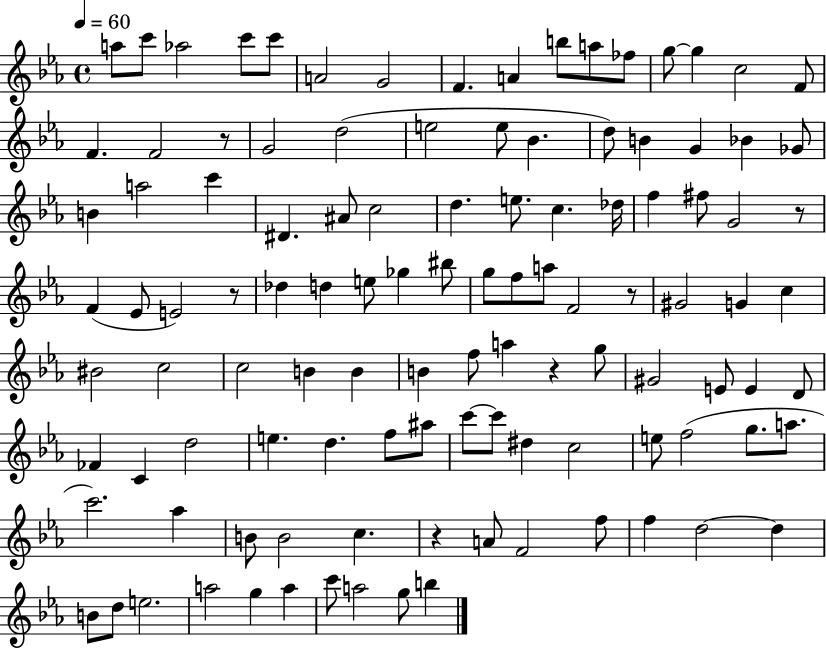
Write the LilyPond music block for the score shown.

{
  \clef treble
  \time 4/4
  \defaultTimeSignature
  \key ees \major
  \tempo 4 = 60
  a''8 c'''8 aes''2 c'''8 c'''8 | a'2 g'2 | f'4. a'4 b''8 a''8 fes''8 | g''8~ g''4 c''2 f'8 | \break f'4. f'2 r8 | g'2 d''2( | e''2 e''8 bes'4. | d''8) b'4 g'4 bes'4 ges'8 | \break b'4 a''2 c'''4 | dis'4. ais'8 c''2 | d''4. e''8. c''4. des''16 | f''4 fis''8 g'2 r8 | \break f'4( ees'8 e'2) r8 | des''4 d''4 e''8 ges''4 bis''8 | g''8 f''8 a''8 f'2 r8 | gis'2 g'4 c''4 | \break bis'2 c''2 | c''2 b'4 b'4 | b'4 f''8 a''4 r4 g''8 | gis'2 e'8 e'4 d'8 | \break fes'4 c'4 d''2 | e''4. d''4. f''8 ais''8 | c'''8~ c'''8 dis''4 c''2 | e''8 f''2( g''8. a''8. | \break c'''2.) aes''4 | b'8 b'2 c''4. | r4 a'8 f'2 f''8 | f''4 d''2~ d''4 | \break b'8 d''8 e''2. | a''2 g''4 a''4 | c'''8 a''2 g''8 b''4 | \bar "|."
}